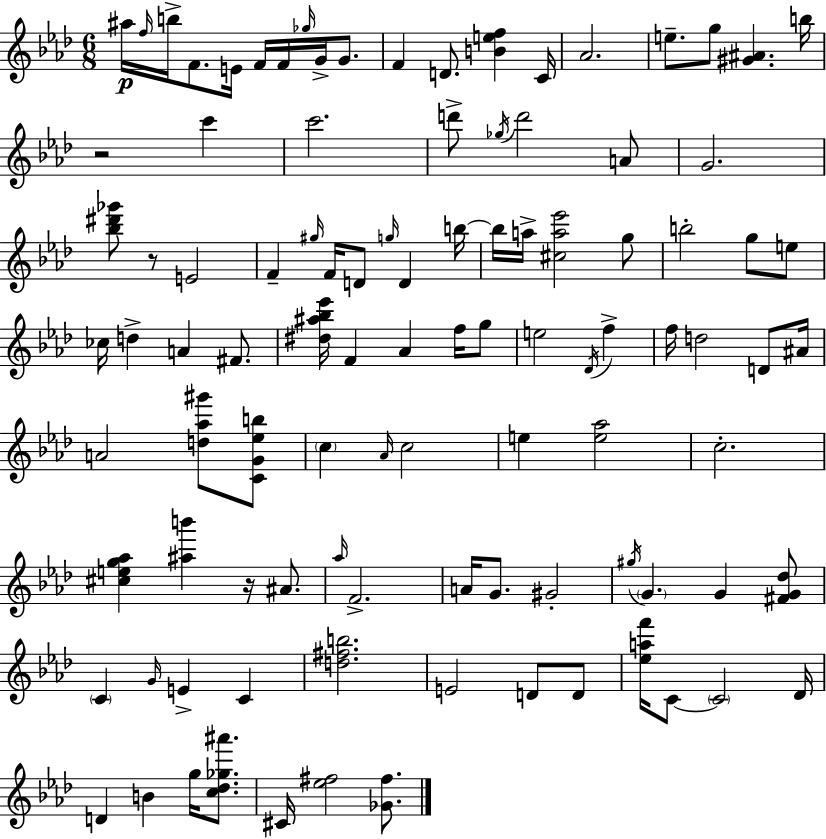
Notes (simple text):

A#5/s {F5/s} B5/s F4/e. E4/s F4/s F4/s {Gb5/s} G4/s G4/e. F4/q D4/e. [B4,E5,F5]/q C4/s Ab4/h. E5/e. G5/e [G#4,A#4]/q. B5/s R/h C6/q C6/h. D6/e {Gb5/s} D6/h A4/e G4/h. [Bb5,D#6,Gb6]/e R/e E4/h F4/q {G#5/s} F4/s D4/e {G5/s} D4/q B5/s B5/s A5/s [C#5,A5,Eb6]/h G5/e B5/h G5/e E5/e Cb5/s D5/q A4/q F#4/e. [D#5,A#5,Bb5,Eb6]/s F4/q Ab4/q F5/s G5/e E5/h {Db4/s} F5/q F5/s D5/h D4/e A#4/s A4/h [D5,Ab5,G#6]/e [C4,G4,Eb5,B5]/e C5/q {Ab4/s} C5/h E5/q [E5,Ab5]/h C5/h. [C#5,E5,G5,Ab5]/q [A#5,B6]/q R/s A#4/e. {Ab5/s} F4/h. A4/s G4/e. G#4/h {G#5/s} G4/q. G4/q [F#4,G4,Db5]/e C4/q {G4/s} E4/q C4/q [D5,F#5,B5]/h. E4/h D4/e D4/e [Eb5,A5,F6]/s C4/e C4/h Db4/s D4/q B4/q G5/s [C5,Db5,Gb5,A#6]/e. C#4/s [Eb5,F#5]/h [Gb4,F#5]/e.